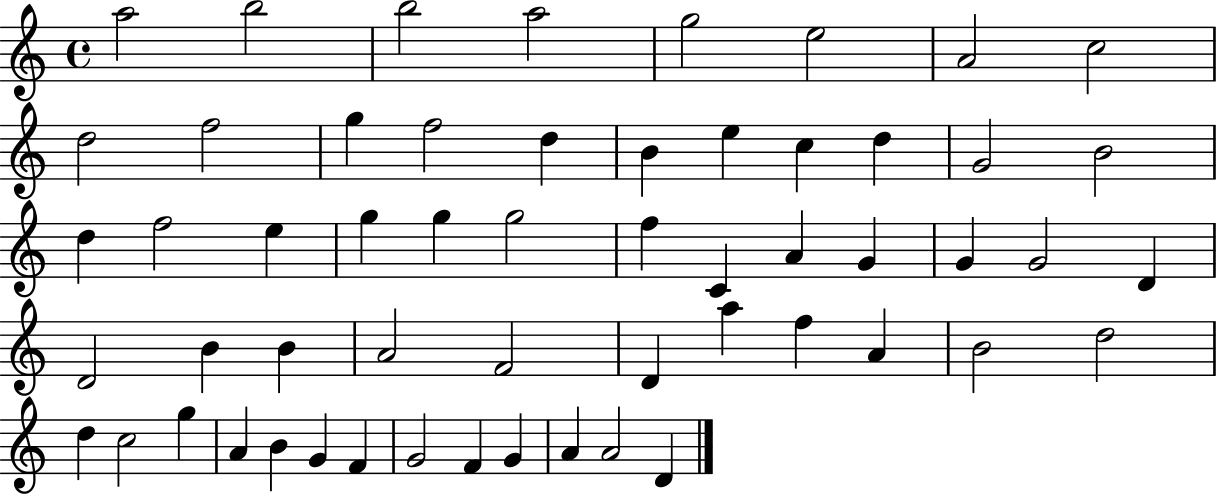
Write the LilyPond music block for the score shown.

{
  \clef treble
  \time 4/4
  \defaultTimeSignature
  \key c \major
  a''2 b''2 | b''2 a''2 | g''2 e''2 | a'2 c''2 | \break d''2 f''2 | g''4 f''2 d''4 | b'4 e''4 c''4 d''4 | g'2 b'2 | \break d''4 f''2 e''4 | g''4 g''4 g''2 | f''4 c'4 a'4 g'4 | g'4 g'2 d'4 | \break d'2 b'4 b'4 | a'2 f'2 | d'4 a''4 f''4 a'4 | b'2 d''2 | \break d''4 c''2 g''4 | a'4 b'4 g'4 f'4 | g'2 f'4 g'4 | a'4 a'2 d'4 | \break \bar "|."
}